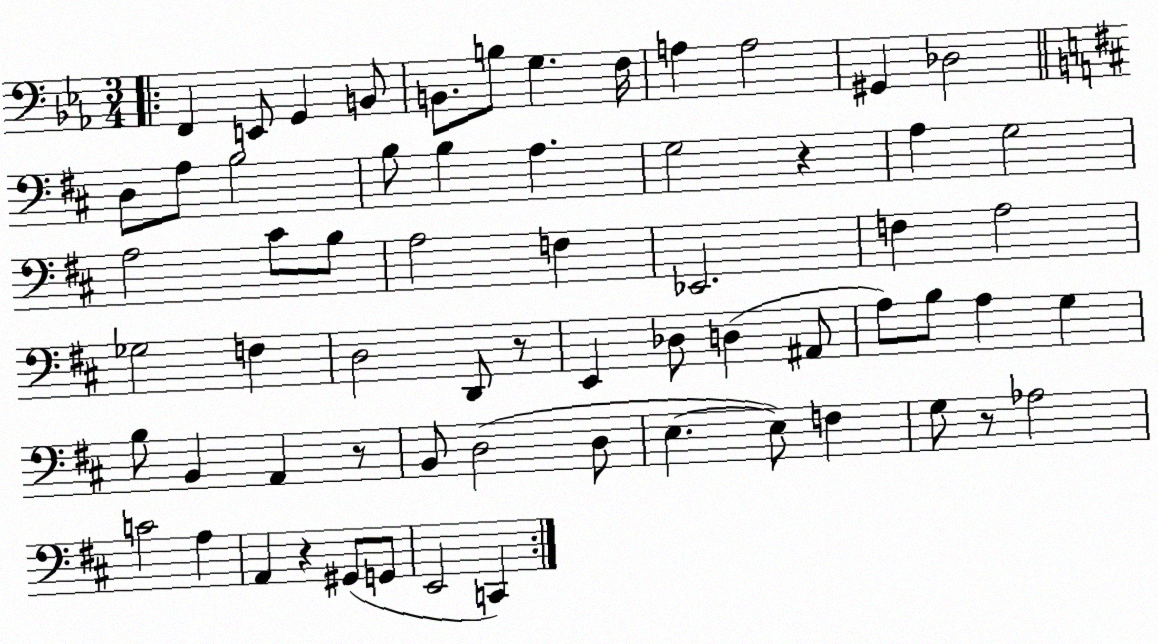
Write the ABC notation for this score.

X:1
T:
M:3/4
L:1/8
K:Eb clef=bass
|: F,,2 =E,, G,,2 =B,, | =B,,3/2 =B, G,3 F,/2 | =A,2 =A,4 | ^G,,2 _D,4 ||
K:Bm clef=bass
D, A, B,4 | B, B,2 A,3 | G,4 z2 | A,2 G,4 |
A,4 C B, | A,4 =F,2 | _E,,6 | =F,2 A,4 |
_G,4 =F,2 | D,4 D,, z | E,,2 _D, (=D,2 ^A,, | A,) B, A,2 G,2 |
B, B,,2 A,,2 z | B,, (D,4 D, | E,3- E,) =F,2 | G, z _A,4 |
=C4 A,2 | A,,2 z2 (^G,, =G,, | E,,4 =C,,2) :|